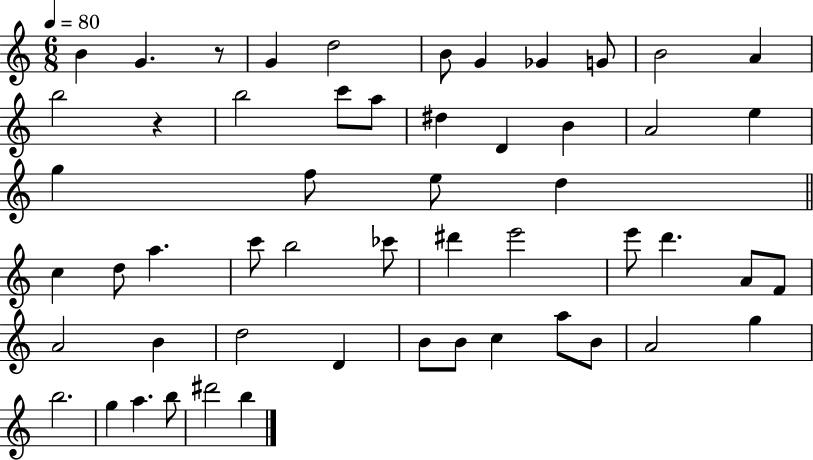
{
  \clef treble
  \numericTimeSignature
  \time 6/8
  \key c \major
  \tempo 4 = 80
  b'4 g'4. r8 | g'4 d''2 | b'8 g'4 ges'4 g'8 | b'2 a'4 | \break b''2 r4 | b''2 c'''8 a''8 | dis''4 d'4 b'4 | a'2 e''4 | \break g''4 f''8 e''8 d''4 | \bar "||" \break \key c \major c''4 d''8 a''4. | c'''8 b''2 ces'''8 | dis'''4 e'''2 | e'''8 d'''4. a'8 f'8 | \break a'2 b'4 | d''2 d'4 | b'8 b'8 c''4 a''8 b'8 | a'2 g''4 | \break b''2. | g''4 a''4. b''8 | dis'''2 b''4 | \bar "|."
}